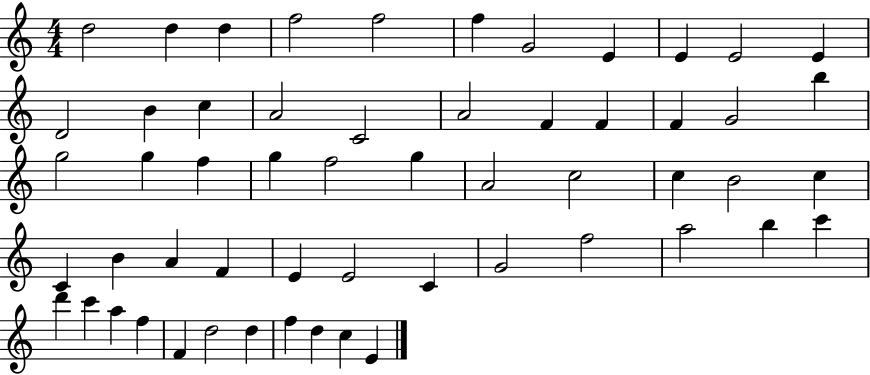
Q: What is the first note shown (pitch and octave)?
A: D5